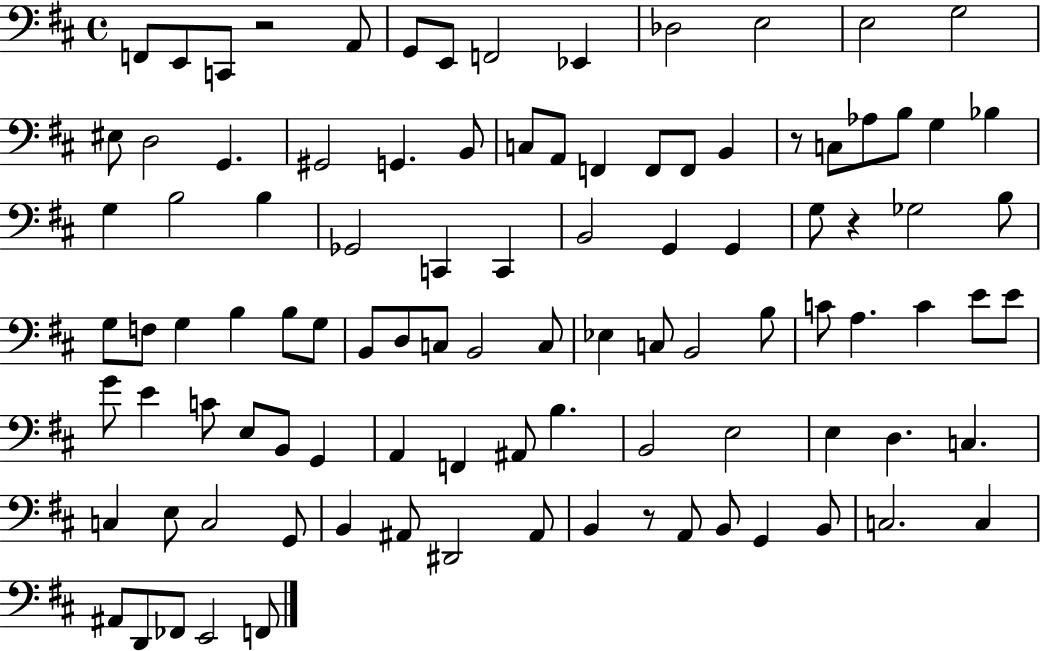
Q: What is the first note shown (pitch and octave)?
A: F2